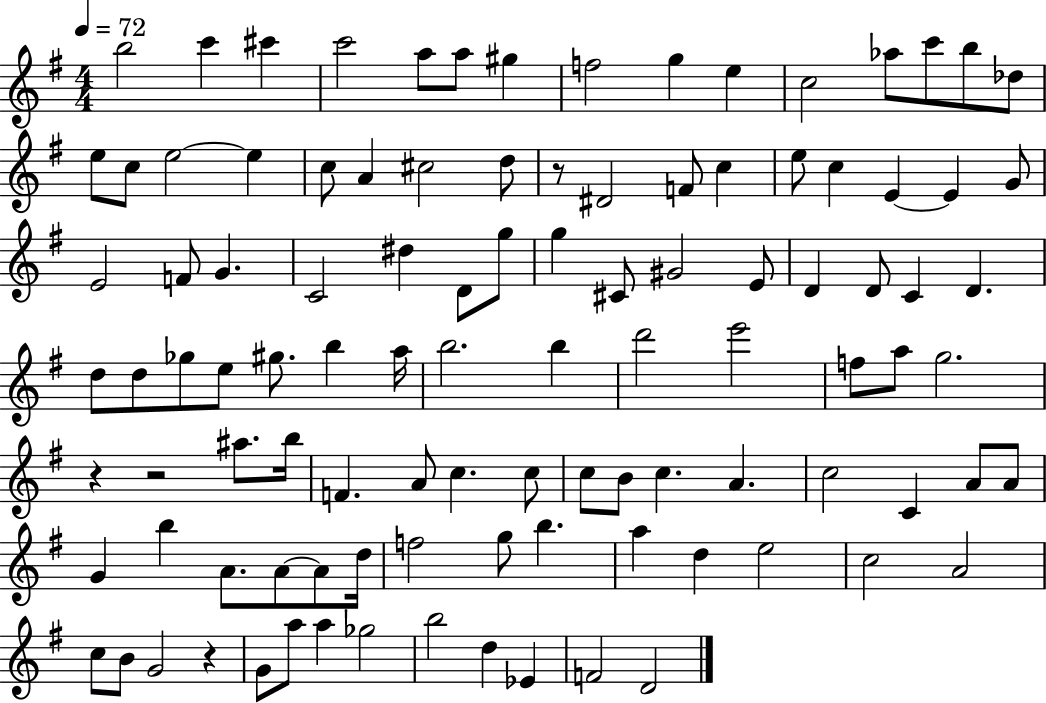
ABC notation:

X:1
T:
M:4/4
L:1/8
Q:1/4=72
K:G
b4 c'2 ^c'2 | c'4 a a ^g2 | =f4 g2 e2 | c4 _a c' b _d |
e c e4- e2 | c A2 ^c4 d | z ^D4 =F c2 | e c2 E2- E2 G |
E4 =F G3 | C4 ^d2 =D g | g2 ^C ^G4 E | D2 D C2 D3 |
d d _g e ^g3/2 b2 a/2 | b6 b2 | d'4 e'4 | =f a g6 |
z2 z4 ^a3/2 b/2 | =F3 A c3 c | c B c3 A3 | c4 C2 A A |
G2 b2 A3/2 A- A d/2 | =f4 g b3 | a2 d2 e4 | c4 A4 |
c B G4 z2 | G a a2 _g4 | b4 d2 _E2 | =F4 D4 |]